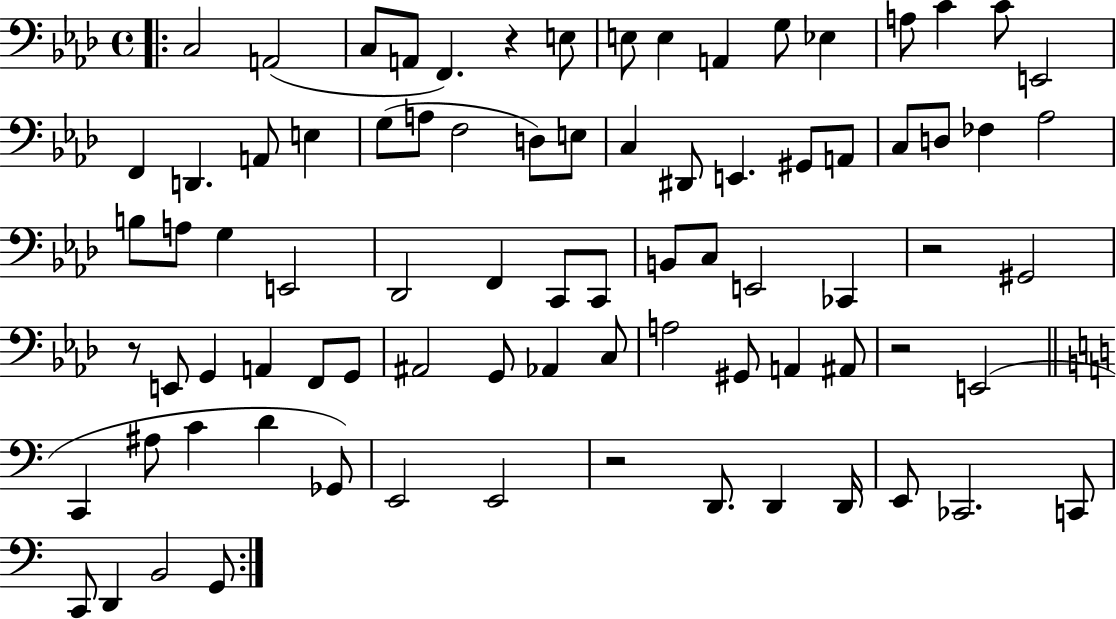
X:1
T:
M:C
L:1/8
K:Ab clef=bass
|: C,4 (=A,,4 | C, =A,, F,,3) z2 =E, | =E, =E,2 =A,,2 G, _E,2 | =A, C2 C =E,,4 |
F,,2 =D,,3 =A,, =E,2 | (G, =A, F,4 =D,) =E, | C,2 ^D,, =E,,3 ^G,, =A,, | C, =D, _F,2 A,4 |
=B, =A, G,2 =E,,4 | D,,4 F,,2 C,, C,, | =B,, C, =E,,4 _C,,2 | z4 ^G,,4 |
z =E,, G,,2 =A,,2 F,, G,, | ^A,,4 G,, _A,,2 C, | =A,4 ^G,, =A,,2 ^A,, | z4 (=E,,4 ||
K:C clef=bass
C,,2 ^A, C2 D2 _G,,) | E,,4 E,,4 | z4 D,,3/2 D,,2 D,,/2 | E,, _C,,6 =C,, |
C,, D,,2 B,,4 G,, :|